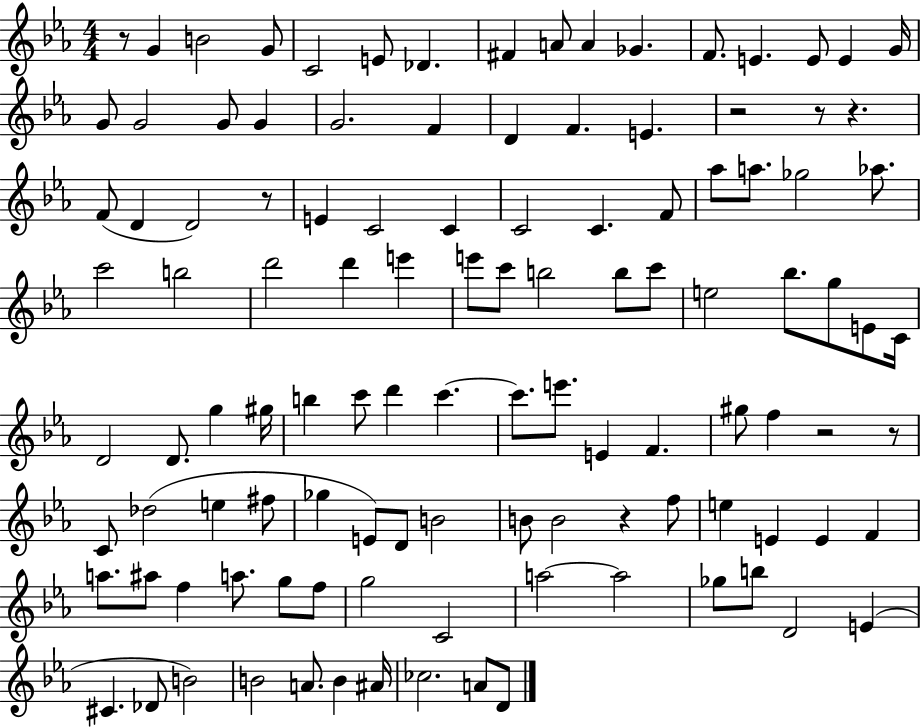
X:1
T:
M:4/4
L:1/8
K:Eb
z G2 =B4 G | C4 =E _D3 | ^F2 =A =A2 _G3 | F3/2 =E3 =E =E2 G/2 |
G G4 G G2 | G6 F2 | D2 F3 =E3 | z4 z z3 |
(F D2 D4) z | =E2 C4 C2 | C4 C3 F | a =a3/2 _g4 _a3/2 |
c'4 =b4 | d'4 d'2 =e'2 | =e' c' =b4 =b c' | =e4 b3/2 g =E C/2 |
D4 D3/2 g2 ^g/2 | =b2 c' d'2 c'3- | c'3/2 =e'3/2 =E2 F3 | ^g f2 z4 z |
C (_d4 =e2 ^f | _g2 =E) D =B4 | =B =B4 z2 f | =e2 =E2 =E2 F2 |
=a3/2 ^a f2 =a3/2 g f | g4 C4 | =a4- =a4 | _g =b D4 (=E2 |
^C3 _D =B4) | =B4 =A3/2 =B2 ^A/2 | _c6 =A D |]